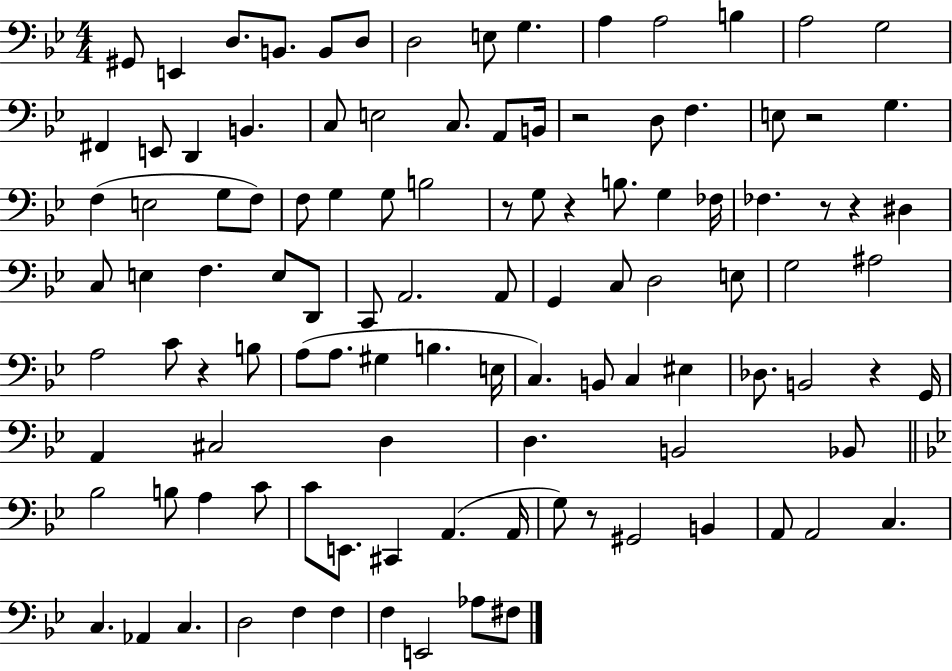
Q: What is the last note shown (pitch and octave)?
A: F#3